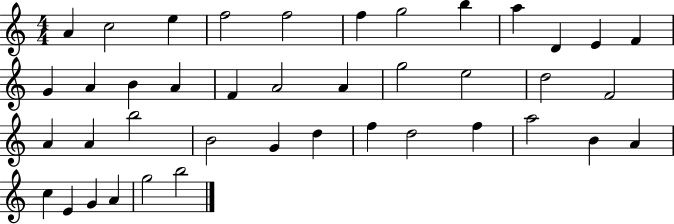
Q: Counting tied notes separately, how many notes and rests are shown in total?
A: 41